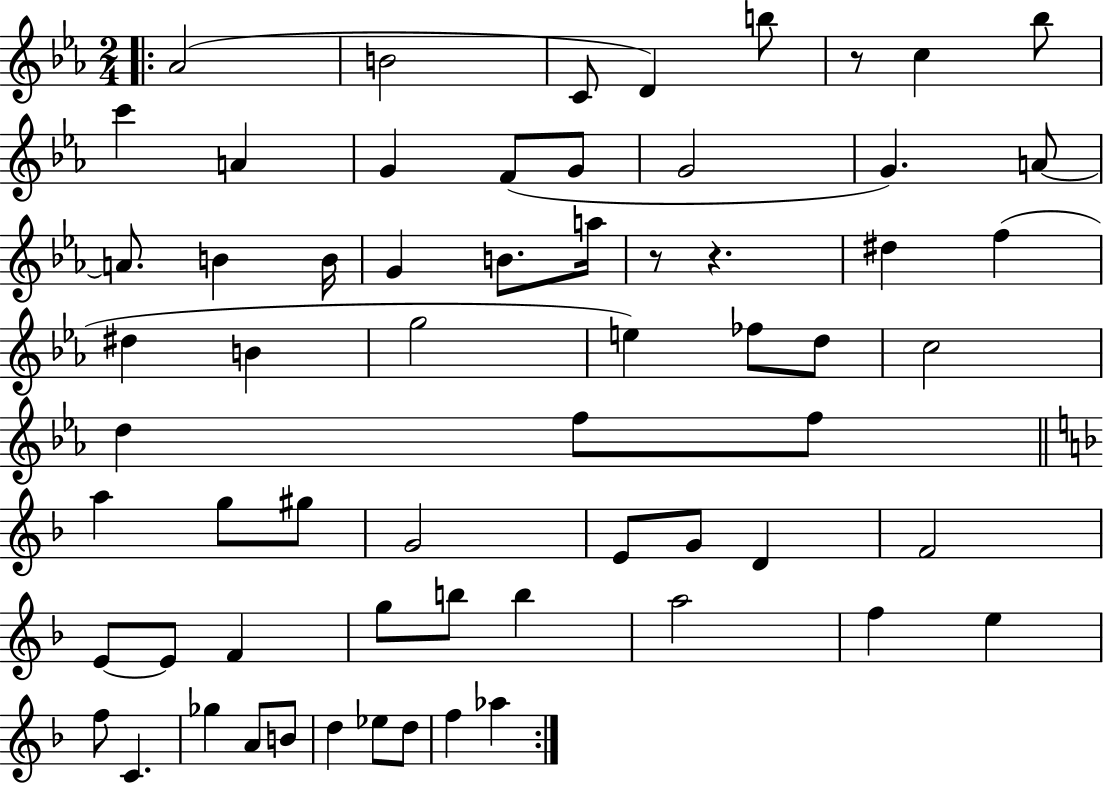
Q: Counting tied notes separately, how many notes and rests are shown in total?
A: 63